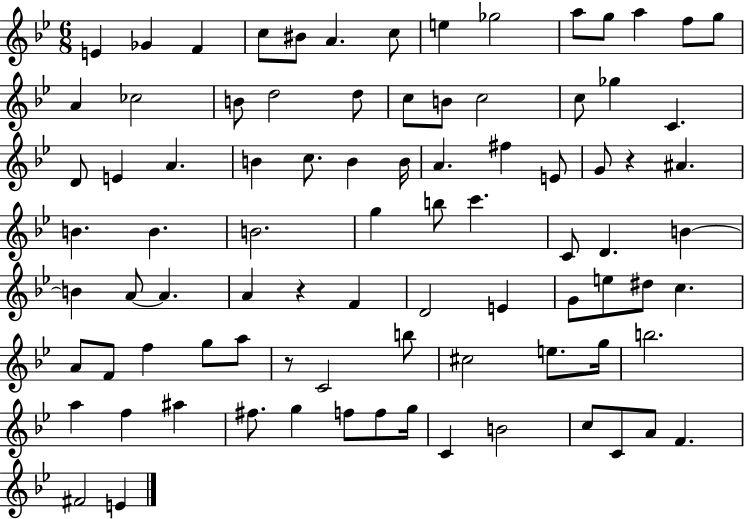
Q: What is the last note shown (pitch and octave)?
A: E4